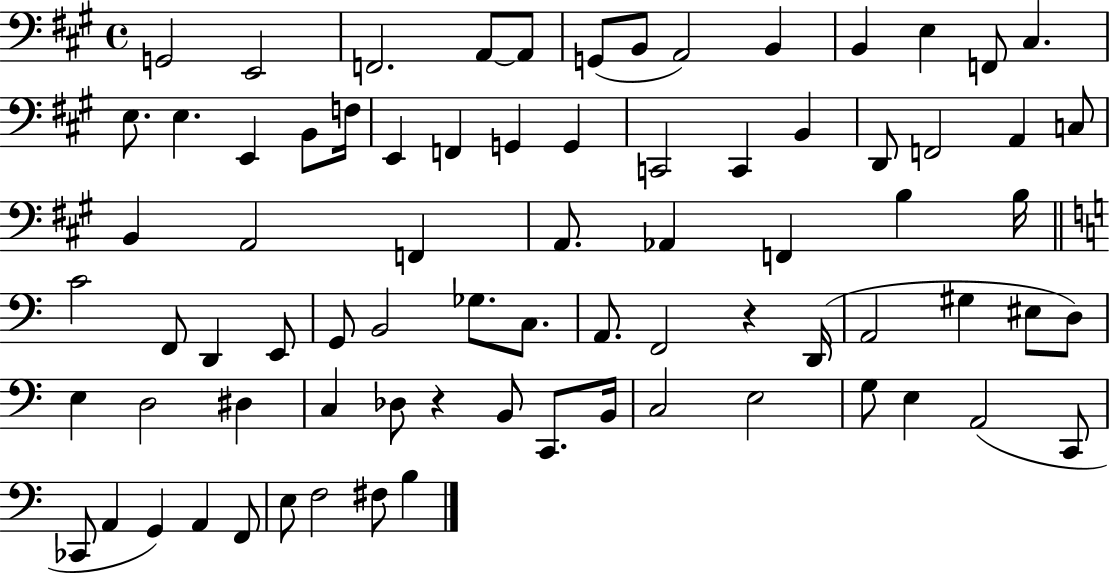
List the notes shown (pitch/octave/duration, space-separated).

G2/h E2/h F2/h. A2/e A2/e G2/e B2/e A2/h B2/q B2/q E3/q F2/e C#3/q. E3/e. E3/q. E2/q B2/e F3/s E2/q F2/q G2/q G2/q C2/h C2/q B2/q D2/e F2/h A2/q C3/e B2/q A2/h F2/q A2/e. Ab2/q F2/q B3/q B3/s C4/h F2/e D2/q E2/e G2/e B2/h Gb3/e. C3/e. A2/e. F2/h R/q D2/s A2/h G#3/q E#3/e D3/e E3/q D3/h D#3/q C3/q Db3/e R/q B2/e C2/e. B2/s C3/h E3/h G3/e E3/q A2/h C2/e Cb2/e A2/q G2/q A2/q F2/e E3/e F3/h F#3/e B3/q